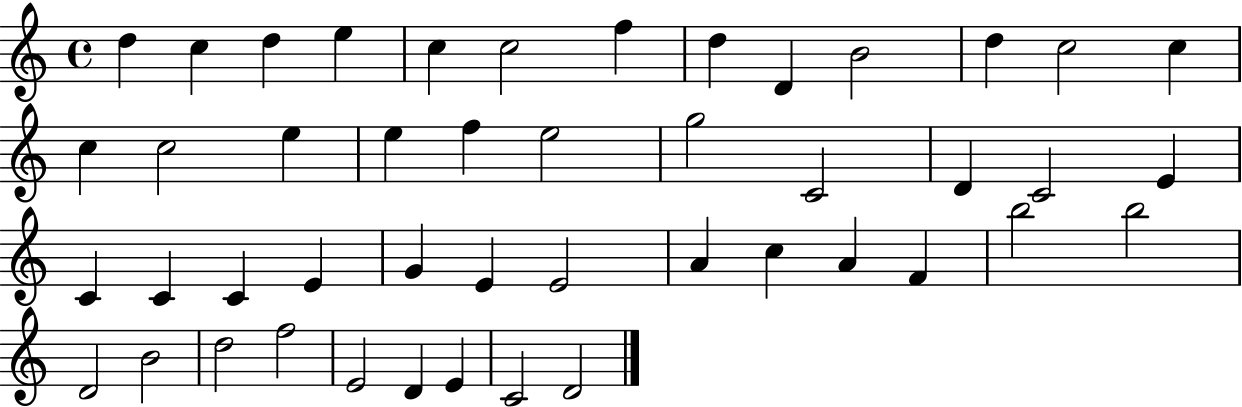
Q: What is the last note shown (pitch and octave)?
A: D4